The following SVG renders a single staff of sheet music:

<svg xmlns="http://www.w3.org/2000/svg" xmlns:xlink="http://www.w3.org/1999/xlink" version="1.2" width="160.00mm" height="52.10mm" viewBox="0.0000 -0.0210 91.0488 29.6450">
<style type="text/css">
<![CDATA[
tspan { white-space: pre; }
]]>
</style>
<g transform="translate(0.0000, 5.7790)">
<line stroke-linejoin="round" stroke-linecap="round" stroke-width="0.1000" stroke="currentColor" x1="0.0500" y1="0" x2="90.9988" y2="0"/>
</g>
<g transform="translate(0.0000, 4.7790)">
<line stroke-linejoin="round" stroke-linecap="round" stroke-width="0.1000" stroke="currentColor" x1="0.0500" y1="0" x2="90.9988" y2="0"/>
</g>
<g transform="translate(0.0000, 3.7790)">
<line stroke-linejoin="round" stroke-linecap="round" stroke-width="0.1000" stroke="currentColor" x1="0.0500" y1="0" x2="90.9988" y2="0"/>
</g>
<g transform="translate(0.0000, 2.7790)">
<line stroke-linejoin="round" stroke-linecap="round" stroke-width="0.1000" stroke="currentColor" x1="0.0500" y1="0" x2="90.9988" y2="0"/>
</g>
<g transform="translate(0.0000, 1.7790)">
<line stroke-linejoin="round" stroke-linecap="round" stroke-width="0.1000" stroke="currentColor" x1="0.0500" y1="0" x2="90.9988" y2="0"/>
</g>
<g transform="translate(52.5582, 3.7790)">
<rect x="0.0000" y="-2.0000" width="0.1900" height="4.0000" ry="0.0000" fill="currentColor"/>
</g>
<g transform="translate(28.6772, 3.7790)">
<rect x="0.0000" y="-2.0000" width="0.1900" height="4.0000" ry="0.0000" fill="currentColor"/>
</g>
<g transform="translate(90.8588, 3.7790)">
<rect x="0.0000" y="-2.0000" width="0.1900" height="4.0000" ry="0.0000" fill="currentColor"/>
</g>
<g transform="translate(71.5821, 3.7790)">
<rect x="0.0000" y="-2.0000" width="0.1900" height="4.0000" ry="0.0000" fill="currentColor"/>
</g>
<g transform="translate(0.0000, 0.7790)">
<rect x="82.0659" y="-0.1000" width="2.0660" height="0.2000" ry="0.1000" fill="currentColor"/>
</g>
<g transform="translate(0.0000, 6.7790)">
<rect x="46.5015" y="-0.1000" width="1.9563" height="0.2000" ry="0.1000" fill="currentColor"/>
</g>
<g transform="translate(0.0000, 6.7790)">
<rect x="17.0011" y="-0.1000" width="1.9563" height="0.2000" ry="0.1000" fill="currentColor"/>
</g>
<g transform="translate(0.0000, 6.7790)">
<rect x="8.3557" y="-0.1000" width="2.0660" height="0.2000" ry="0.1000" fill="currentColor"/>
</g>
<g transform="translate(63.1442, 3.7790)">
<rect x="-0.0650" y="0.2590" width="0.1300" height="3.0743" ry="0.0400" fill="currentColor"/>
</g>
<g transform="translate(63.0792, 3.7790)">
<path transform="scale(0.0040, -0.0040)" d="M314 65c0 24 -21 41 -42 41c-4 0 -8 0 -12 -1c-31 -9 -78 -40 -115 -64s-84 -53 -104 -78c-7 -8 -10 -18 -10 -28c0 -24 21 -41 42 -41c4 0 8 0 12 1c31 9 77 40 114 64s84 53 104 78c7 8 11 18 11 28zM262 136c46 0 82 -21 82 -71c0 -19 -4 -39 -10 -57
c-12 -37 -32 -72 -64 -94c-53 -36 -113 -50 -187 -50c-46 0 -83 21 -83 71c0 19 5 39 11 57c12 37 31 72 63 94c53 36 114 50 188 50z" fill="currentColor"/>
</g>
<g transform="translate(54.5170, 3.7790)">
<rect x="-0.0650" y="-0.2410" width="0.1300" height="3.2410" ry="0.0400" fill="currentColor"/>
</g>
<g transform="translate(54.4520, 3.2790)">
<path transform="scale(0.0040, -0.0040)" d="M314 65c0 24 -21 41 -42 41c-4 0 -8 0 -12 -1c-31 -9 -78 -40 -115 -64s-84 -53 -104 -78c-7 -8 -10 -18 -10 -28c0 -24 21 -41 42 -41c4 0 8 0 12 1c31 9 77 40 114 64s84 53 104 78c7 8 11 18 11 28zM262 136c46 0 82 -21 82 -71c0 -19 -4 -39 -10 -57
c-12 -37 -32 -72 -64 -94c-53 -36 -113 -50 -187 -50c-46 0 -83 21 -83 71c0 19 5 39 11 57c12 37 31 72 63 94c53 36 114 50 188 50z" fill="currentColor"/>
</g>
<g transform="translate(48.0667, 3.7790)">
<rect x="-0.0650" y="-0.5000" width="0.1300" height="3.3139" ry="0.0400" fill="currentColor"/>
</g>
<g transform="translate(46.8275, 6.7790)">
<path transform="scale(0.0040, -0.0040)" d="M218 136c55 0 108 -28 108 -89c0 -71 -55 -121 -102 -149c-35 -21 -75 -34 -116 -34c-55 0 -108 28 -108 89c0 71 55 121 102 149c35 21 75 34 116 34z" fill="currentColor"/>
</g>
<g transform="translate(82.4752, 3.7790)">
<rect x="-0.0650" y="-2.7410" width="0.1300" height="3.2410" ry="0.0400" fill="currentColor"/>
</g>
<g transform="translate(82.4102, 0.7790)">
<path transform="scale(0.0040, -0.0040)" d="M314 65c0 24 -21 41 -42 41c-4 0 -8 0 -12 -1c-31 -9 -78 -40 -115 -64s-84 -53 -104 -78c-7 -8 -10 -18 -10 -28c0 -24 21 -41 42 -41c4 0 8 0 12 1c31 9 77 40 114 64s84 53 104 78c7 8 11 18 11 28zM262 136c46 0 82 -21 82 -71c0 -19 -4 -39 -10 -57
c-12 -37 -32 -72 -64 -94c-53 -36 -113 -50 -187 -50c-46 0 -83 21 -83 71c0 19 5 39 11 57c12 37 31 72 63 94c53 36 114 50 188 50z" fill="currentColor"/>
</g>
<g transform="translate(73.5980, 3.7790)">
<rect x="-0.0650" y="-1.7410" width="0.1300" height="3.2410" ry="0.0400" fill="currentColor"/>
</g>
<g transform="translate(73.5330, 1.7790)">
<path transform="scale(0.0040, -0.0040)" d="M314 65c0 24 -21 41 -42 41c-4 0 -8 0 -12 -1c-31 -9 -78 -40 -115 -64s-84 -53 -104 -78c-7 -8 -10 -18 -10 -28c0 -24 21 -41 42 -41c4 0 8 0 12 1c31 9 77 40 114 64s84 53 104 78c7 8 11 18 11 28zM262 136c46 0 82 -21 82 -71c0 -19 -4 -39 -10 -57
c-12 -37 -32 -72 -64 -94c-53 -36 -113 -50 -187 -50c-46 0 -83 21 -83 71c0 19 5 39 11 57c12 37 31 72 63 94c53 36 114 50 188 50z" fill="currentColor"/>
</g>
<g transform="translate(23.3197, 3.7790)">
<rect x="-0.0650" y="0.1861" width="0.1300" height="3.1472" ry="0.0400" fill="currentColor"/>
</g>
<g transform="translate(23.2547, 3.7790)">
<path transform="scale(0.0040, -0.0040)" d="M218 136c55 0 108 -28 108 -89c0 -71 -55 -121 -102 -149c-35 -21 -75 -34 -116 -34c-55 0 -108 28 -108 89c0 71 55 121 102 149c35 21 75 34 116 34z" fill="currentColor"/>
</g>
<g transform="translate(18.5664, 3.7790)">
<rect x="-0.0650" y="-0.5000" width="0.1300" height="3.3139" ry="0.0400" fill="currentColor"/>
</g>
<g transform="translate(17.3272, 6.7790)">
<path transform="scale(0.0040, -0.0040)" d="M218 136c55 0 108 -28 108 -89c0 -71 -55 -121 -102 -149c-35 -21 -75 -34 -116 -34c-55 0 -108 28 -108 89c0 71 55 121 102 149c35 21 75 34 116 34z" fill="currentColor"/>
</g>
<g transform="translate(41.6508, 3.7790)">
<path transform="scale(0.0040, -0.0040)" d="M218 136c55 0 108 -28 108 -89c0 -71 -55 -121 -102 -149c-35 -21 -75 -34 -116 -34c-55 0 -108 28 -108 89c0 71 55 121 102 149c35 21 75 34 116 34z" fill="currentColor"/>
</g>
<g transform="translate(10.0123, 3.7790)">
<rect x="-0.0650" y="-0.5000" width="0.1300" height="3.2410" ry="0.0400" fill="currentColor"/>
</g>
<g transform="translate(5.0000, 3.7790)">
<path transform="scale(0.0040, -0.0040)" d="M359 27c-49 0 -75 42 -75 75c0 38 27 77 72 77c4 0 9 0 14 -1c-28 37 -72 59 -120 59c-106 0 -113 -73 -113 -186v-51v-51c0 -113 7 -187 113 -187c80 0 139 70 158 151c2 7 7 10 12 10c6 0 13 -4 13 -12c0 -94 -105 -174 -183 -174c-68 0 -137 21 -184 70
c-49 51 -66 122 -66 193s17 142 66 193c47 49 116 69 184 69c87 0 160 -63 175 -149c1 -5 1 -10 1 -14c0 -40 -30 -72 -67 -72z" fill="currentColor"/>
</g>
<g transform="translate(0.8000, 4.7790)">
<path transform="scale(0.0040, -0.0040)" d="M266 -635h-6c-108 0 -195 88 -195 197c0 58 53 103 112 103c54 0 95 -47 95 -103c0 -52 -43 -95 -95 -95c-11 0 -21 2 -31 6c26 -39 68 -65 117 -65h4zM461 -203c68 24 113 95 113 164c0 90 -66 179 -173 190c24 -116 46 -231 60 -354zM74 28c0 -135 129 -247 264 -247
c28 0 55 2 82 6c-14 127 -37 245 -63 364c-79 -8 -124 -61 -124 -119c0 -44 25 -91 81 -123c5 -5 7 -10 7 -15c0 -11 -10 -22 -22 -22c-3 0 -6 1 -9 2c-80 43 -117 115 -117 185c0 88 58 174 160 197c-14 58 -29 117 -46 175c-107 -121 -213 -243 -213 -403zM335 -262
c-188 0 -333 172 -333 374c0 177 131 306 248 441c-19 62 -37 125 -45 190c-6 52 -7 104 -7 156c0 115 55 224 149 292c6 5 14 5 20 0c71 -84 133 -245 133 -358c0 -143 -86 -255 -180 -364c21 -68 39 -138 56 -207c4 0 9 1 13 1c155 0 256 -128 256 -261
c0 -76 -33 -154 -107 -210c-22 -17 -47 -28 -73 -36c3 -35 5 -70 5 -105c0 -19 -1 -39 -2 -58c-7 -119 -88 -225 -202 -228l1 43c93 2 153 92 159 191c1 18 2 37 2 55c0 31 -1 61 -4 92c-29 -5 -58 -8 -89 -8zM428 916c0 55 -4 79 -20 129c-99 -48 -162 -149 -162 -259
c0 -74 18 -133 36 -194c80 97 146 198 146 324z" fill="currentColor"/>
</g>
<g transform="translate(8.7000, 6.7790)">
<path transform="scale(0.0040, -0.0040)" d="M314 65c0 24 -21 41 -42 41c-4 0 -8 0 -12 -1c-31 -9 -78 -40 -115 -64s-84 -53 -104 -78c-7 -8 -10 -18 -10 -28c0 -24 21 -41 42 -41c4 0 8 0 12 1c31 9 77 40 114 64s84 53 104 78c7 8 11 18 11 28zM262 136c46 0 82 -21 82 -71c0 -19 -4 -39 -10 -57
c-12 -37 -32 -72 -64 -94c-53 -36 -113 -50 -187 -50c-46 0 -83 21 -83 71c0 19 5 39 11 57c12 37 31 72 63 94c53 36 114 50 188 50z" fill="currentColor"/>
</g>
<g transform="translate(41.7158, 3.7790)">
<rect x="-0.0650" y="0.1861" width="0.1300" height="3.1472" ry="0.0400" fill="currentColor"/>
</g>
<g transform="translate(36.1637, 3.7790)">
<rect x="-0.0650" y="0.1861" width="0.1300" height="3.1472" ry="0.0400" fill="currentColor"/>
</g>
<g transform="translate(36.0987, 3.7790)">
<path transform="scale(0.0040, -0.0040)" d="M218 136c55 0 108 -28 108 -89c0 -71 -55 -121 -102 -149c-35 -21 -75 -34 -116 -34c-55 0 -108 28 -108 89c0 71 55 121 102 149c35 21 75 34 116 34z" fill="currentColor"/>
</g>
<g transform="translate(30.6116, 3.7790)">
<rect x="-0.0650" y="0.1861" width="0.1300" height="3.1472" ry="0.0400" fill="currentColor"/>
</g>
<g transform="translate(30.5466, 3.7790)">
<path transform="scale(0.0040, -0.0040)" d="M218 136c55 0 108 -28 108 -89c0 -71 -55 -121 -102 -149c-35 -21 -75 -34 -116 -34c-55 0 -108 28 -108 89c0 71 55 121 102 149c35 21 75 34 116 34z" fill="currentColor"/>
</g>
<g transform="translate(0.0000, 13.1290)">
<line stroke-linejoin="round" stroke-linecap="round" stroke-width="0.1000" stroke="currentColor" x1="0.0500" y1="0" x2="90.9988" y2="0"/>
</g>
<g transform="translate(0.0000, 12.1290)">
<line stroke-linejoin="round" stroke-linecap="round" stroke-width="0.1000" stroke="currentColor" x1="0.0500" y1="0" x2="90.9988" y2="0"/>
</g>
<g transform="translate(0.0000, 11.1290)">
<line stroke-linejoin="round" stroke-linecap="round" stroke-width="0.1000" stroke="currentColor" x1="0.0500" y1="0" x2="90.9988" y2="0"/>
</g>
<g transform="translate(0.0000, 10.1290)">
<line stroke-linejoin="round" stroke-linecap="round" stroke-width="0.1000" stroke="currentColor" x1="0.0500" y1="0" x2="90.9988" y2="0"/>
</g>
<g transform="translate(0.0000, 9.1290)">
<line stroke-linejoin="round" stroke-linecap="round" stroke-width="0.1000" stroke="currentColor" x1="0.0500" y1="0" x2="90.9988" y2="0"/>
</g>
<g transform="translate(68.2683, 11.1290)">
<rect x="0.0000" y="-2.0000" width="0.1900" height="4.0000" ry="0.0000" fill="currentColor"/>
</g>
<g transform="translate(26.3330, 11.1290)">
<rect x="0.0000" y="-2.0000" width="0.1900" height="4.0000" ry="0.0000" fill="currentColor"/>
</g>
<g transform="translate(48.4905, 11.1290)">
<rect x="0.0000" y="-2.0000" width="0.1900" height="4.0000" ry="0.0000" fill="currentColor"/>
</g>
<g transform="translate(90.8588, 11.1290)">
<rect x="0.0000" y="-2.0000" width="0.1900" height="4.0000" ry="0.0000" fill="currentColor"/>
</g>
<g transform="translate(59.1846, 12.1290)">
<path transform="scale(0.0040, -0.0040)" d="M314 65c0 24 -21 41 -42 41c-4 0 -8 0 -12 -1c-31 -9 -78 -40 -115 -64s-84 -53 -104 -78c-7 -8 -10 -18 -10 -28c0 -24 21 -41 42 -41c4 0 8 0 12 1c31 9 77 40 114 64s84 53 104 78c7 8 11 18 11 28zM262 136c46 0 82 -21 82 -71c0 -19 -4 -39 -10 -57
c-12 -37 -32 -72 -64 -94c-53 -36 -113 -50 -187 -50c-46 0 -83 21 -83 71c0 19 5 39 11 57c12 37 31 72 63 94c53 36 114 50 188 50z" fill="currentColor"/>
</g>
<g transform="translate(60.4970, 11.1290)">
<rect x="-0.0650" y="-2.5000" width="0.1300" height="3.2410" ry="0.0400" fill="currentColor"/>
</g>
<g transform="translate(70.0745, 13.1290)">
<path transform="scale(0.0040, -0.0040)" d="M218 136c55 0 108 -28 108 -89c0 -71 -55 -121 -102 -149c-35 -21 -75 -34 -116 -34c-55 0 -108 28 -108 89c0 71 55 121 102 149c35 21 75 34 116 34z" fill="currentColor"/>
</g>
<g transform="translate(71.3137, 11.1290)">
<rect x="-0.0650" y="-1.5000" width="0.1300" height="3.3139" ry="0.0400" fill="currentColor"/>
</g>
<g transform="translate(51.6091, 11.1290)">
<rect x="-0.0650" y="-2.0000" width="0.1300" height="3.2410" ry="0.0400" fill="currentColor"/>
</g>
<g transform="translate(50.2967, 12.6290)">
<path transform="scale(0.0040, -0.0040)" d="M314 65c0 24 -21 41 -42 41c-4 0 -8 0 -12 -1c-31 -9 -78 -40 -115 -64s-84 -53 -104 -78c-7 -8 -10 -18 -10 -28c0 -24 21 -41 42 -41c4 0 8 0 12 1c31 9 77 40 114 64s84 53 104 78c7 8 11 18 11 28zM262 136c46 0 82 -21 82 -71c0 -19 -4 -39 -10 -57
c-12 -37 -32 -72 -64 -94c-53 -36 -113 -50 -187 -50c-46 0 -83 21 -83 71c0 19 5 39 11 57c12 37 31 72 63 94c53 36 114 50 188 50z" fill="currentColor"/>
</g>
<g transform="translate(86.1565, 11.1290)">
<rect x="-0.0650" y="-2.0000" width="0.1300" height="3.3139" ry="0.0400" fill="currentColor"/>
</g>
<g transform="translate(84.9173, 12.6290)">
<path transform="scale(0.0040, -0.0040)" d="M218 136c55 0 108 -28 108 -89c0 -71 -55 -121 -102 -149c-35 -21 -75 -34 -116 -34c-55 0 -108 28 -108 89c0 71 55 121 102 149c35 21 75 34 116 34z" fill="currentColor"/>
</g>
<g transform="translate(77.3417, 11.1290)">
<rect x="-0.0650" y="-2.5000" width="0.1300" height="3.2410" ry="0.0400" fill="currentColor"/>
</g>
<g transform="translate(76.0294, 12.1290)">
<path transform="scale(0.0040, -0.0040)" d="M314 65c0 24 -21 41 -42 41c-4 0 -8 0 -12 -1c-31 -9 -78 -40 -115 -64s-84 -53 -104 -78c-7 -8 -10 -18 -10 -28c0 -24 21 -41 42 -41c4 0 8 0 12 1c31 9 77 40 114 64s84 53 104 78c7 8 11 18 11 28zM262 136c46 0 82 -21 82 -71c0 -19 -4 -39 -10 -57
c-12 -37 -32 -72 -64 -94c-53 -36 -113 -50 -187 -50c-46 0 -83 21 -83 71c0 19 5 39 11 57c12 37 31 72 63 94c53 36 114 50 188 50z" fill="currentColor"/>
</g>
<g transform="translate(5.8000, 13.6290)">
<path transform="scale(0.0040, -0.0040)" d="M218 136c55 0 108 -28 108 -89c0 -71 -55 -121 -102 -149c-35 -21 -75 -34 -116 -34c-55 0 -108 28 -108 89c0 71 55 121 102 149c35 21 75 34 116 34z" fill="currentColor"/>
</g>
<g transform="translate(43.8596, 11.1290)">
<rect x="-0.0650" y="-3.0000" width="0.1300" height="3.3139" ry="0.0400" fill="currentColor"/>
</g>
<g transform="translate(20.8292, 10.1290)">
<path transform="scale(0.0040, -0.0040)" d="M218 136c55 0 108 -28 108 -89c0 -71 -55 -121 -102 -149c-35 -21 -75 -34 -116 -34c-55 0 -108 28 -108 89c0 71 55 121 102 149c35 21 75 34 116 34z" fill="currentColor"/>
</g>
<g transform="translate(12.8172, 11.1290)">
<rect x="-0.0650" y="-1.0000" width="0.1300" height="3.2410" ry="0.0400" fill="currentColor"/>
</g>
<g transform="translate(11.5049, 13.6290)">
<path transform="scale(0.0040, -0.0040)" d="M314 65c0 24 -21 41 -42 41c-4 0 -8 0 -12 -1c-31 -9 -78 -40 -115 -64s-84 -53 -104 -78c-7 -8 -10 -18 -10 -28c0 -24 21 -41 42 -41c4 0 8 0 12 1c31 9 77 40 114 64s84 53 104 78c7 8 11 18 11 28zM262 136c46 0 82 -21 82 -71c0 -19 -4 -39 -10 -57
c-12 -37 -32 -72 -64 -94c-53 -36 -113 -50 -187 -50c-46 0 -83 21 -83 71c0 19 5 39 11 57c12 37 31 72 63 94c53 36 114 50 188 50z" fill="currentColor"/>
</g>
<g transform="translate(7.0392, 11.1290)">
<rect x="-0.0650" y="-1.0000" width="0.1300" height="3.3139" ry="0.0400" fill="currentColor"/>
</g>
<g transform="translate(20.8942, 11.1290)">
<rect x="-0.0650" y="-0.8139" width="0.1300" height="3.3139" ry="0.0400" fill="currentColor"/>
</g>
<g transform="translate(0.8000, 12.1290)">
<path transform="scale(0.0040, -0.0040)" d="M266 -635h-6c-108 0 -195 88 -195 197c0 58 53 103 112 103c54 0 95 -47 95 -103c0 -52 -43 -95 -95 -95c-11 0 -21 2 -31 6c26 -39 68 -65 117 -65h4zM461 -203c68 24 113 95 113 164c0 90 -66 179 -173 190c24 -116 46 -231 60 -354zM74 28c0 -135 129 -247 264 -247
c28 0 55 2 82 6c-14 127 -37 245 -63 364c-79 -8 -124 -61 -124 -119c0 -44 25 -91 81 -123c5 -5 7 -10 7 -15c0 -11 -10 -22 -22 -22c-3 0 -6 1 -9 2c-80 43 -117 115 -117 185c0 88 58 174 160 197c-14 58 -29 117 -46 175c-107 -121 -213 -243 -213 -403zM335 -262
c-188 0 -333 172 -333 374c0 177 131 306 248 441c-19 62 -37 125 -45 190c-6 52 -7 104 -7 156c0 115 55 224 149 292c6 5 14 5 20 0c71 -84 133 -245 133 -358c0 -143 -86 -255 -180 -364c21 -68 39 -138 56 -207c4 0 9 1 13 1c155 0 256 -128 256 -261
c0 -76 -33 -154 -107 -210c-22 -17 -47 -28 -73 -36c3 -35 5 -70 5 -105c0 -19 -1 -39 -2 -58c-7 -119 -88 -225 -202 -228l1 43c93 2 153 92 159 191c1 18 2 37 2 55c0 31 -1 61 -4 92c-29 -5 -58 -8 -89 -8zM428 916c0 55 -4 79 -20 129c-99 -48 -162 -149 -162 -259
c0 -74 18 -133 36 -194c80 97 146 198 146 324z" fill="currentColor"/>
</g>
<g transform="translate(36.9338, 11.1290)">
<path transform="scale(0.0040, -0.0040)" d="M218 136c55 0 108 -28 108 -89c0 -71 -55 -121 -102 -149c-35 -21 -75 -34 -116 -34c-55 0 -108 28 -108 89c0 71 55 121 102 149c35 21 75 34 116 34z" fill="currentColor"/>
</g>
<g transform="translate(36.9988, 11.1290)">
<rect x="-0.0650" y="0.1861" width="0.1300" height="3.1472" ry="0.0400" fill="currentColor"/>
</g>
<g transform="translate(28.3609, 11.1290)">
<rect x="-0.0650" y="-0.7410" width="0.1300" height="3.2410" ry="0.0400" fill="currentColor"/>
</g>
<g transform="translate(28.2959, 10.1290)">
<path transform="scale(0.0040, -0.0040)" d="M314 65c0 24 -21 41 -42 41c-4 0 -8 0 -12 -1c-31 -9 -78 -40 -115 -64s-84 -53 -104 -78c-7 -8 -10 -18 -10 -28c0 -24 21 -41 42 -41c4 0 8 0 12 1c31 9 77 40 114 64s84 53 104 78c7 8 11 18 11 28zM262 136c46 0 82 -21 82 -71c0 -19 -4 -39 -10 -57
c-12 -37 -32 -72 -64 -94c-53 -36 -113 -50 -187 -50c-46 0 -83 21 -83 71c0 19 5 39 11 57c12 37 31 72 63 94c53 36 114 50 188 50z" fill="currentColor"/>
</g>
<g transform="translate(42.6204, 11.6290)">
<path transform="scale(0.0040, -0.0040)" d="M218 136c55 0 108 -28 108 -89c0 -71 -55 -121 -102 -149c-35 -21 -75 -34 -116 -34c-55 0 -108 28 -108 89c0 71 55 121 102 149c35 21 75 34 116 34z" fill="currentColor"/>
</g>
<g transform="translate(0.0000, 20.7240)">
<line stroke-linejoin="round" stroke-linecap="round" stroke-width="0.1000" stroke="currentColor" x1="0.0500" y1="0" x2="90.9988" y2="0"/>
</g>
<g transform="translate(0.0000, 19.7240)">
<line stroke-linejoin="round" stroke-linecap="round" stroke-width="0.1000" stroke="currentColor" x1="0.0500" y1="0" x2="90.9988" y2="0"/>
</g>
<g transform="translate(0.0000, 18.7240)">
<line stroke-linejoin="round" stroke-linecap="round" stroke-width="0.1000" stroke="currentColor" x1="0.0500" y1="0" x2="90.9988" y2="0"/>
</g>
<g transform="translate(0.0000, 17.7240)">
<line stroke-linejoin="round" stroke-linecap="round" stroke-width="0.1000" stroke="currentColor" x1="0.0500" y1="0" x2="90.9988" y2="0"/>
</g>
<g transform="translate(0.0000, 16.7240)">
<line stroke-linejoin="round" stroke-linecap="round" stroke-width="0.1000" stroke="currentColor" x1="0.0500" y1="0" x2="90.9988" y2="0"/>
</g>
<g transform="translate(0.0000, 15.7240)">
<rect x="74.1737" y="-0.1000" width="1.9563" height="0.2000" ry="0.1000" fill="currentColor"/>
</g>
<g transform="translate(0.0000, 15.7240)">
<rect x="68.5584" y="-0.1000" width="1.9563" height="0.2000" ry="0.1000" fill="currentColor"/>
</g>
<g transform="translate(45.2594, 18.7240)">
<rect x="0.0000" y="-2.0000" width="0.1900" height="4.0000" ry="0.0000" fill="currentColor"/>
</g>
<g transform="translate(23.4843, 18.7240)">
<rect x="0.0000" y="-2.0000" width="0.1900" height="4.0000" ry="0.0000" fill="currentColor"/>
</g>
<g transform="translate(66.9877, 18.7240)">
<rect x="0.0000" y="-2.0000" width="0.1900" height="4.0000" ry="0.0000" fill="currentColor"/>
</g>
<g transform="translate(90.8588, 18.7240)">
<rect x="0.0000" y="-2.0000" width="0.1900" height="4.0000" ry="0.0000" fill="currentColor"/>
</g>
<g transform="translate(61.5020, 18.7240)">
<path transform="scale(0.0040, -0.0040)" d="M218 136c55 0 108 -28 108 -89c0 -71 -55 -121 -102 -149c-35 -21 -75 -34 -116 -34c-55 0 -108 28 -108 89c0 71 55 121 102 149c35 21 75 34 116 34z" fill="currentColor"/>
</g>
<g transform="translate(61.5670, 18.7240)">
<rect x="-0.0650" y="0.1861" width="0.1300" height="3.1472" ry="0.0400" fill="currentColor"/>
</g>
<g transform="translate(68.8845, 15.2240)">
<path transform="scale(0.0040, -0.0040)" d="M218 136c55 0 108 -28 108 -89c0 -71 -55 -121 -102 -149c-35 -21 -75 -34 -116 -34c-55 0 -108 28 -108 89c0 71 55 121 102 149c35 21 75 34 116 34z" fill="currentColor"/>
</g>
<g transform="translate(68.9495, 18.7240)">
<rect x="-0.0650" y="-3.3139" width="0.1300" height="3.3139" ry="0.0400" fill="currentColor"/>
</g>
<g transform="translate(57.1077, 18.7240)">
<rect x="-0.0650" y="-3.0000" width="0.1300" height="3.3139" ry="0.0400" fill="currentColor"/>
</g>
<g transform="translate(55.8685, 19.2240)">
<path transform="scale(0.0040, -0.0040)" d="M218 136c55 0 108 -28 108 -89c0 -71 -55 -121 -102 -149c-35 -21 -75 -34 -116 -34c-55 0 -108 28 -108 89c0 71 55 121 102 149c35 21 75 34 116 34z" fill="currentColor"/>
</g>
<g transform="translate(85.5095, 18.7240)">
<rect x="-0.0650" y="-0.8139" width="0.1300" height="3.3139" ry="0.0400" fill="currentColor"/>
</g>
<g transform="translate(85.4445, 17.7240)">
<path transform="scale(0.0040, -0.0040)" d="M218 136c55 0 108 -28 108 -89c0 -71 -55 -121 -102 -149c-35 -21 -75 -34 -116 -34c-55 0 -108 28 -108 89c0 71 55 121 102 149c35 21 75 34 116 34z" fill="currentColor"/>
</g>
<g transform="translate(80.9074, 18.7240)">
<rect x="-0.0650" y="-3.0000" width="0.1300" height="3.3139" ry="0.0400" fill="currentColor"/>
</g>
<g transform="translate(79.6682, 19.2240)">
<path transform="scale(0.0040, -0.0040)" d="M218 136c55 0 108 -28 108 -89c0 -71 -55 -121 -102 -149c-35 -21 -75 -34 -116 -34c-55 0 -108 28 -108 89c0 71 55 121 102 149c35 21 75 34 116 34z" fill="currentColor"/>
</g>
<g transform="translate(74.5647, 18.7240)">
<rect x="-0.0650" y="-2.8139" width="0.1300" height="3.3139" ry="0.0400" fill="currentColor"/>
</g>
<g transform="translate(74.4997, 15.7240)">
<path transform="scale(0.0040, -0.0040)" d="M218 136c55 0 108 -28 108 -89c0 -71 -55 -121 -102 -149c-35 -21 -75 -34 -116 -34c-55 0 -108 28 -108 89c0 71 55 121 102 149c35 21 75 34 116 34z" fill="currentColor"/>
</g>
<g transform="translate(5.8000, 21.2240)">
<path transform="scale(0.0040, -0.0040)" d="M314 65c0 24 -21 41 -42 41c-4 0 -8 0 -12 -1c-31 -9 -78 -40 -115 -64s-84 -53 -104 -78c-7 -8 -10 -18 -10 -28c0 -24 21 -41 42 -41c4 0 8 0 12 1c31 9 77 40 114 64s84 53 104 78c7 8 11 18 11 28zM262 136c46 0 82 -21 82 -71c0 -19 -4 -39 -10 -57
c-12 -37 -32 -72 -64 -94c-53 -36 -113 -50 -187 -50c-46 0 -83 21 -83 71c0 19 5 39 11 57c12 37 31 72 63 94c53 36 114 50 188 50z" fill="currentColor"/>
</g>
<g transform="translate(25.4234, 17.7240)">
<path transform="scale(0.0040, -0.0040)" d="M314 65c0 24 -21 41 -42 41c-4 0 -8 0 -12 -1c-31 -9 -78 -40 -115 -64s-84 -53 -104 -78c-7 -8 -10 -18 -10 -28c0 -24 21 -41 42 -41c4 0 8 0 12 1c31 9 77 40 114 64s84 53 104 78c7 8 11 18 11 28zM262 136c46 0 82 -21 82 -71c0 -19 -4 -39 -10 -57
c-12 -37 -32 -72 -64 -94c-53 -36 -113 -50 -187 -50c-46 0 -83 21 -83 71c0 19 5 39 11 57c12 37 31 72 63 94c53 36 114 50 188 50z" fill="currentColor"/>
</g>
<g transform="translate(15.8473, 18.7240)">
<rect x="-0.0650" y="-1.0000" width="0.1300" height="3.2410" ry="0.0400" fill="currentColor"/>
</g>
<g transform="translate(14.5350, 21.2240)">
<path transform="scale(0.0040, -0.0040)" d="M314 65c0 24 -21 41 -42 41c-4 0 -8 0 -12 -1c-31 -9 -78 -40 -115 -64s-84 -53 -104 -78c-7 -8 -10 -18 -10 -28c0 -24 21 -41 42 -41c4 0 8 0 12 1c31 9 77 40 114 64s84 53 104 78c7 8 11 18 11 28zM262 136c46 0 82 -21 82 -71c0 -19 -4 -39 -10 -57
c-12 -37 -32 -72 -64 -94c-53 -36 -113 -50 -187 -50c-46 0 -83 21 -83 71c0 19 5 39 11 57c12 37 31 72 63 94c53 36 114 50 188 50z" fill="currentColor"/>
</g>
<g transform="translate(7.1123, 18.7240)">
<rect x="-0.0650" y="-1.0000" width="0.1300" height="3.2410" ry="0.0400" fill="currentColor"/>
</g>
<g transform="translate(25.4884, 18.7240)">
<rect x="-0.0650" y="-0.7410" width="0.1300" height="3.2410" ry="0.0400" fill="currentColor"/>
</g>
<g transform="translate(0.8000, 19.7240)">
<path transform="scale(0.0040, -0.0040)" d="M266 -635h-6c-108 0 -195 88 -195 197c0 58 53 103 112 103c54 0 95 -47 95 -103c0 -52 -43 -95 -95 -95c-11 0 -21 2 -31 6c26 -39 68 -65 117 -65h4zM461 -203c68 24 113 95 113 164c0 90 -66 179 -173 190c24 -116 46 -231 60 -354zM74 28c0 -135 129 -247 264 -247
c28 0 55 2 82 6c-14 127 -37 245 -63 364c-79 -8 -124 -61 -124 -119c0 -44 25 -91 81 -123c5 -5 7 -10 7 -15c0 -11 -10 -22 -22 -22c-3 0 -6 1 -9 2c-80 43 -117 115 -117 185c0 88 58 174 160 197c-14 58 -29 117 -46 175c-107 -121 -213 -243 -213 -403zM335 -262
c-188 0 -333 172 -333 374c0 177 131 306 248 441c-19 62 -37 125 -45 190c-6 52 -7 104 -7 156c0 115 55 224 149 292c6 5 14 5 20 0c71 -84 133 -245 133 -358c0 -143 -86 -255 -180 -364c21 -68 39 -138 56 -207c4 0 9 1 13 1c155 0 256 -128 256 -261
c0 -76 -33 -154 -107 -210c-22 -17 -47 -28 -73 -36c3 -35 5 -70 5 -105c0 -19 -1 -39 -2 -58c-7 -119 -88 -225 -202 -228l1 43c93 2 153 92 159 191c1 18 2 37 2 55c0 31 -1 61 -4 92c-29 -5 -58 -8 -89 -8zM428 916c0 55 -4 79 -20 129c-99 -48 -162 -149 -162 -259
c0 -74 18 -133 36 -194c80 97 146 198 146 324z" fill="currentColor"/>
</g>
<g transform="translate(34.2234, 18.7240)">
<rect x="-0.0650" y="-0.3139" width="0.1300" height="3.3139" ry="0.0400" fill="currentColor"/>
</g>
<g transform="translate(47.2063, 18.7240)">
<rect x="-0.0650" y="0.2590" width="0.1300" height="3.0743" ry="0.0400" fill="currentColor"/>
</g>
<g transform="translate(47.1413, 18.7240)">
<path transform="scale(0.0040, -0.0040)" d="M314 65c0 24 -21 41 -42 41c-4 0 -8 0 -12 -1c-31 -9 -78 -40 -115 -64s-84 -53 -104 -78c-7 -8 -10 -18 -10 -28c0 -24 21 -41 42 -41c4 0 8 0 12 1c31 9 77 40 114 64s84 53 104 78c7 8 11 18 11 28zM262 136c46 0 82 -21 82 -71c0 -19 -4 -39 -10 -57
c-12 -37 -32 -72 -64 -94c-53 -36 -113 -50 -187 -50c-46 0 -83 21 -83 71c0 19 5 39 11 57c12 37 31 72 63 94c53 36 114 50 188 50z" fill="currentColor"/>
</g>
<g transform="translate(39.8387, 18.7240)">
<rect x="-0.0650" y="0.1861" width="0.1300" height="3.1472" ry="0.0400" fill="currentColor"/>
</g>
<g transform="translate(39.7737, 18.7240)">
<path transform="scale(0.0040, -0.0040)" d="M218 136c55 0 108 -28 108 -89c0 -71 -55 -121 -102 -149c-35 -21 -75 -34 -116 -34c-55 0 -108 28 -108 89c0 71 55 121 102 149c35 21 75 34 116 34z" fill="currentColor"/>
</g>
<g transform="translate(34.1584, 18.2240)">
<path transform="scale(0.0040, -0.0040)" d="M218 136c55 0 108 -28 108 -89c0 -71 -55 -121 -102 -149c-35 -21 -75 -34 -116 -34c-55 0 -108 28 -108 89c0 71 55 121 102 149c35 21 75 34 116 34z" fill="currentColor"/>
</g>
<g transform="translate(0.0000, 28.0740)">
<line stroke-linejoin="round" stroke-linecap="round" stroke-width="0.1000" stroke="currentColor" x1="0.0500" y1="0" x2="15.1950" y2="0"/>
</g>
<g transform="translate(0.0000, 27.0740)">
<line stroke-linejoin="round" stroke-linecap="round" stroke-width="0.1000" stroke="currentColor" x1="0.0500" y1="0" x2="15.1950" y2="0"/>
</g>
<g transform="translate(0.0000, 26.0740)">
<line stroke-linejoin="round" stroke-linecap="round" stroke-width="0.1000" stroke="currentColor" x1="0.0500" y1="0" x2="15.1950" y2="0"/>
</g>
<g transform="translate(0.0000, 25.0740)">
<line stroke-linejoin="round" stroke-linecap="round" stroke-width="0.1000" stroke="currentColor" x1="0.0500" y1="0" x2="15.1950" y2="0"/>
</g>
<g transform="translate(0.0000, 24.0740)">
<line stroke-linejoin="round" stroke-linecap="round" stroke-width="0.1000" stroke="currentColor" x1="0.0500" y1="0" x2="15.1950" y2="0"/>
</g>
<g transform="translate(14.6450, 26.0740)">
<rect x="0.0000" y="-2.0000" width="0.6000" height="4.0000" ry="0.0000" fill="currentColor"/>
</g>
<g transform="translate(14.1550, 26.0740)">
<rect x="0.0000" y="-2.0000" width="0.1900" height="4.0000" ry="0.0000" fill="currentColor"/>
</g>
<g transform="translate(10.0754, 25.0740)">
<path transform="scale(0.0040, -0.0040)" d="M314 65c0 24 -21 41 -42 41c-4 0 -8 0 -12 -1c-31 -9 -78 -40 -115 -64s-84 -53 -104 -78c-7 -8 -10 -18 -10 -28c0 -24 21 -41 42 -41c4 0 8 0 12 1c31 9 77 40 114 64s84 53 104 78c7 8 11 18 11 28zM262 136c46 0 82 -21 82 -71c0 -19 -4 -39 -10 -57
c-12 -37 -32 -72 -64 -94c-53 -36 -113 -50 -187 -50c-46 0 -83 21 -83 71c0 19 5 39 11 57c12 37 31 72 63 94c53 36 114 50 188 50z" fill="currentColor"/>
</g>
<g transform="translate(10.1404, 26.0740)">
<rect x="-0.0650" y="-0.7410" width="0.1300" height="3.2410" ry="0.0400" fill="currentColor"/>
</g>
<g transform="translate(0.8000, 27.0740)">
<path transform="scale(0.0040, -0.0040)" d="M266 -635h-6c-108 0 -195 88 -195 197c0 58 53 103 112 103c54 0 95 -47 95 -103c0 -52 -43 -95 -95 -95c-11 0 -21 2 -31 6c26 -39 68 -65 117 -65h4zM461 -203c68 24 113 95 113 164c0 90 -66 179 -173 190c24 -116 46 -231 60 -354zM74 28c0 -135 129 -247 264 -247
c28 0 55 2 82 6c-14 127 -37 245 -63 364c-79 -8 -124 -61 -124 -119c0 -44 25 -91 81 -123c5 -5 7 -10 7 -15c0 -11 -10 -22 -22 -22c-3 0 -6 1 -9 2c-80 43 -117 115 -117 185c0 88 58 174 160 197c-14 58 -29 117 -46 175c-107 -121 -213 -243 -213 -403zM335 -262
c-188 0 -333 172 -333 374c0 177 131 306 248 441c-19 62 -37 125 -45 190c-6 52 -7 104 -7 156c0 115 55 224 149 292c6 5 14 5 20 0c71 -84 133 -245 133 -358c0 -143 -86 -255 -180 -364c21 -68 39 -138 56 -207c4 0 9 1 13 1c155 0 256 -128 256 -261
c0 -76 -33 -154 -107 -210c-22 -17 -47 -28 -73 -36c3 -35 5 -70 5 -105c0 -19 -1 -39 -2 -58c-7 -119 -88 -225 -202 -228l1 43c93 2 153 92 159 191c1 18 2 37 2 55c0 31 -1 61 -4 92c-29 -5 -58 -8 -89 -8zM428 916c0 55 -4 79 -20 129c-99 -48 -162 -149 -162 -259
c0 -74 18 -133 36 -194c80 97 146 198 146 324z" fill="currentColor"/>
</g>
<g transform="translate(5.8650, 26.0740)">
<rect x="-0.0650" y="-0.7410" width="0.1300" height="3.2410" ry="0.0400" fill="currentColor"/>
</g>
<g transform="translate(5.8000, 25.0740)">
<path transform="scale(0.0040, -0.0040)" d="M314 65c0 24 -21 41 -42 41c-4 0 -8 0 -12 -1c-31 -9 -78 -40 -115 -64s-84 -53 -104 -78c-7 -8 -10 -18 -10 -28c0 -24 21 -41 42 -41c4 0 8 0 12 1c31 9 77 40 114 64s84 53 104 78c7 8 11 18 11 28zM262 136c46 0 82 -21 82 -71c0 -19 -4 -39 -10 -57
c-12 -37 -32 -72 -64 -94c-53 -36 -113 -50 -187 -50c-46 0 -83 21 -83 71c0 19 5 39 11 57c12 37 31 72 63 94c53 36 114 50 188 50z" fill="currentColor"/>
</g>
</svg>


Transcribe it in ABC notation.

X:1
T:
M:C
L:1/8
K:C
C4 C2 B2 | B2 B2 B2 C2 | c4 B4 | f4 a4 |
D2 D4 d2 | d4 B2 A2 | F4 G4 | E2 G4 F2 |
D4 D4 | d4 c2 B2 | B4 A2 B2 | b2 a2 A2 d2 |
d4 d4 |]